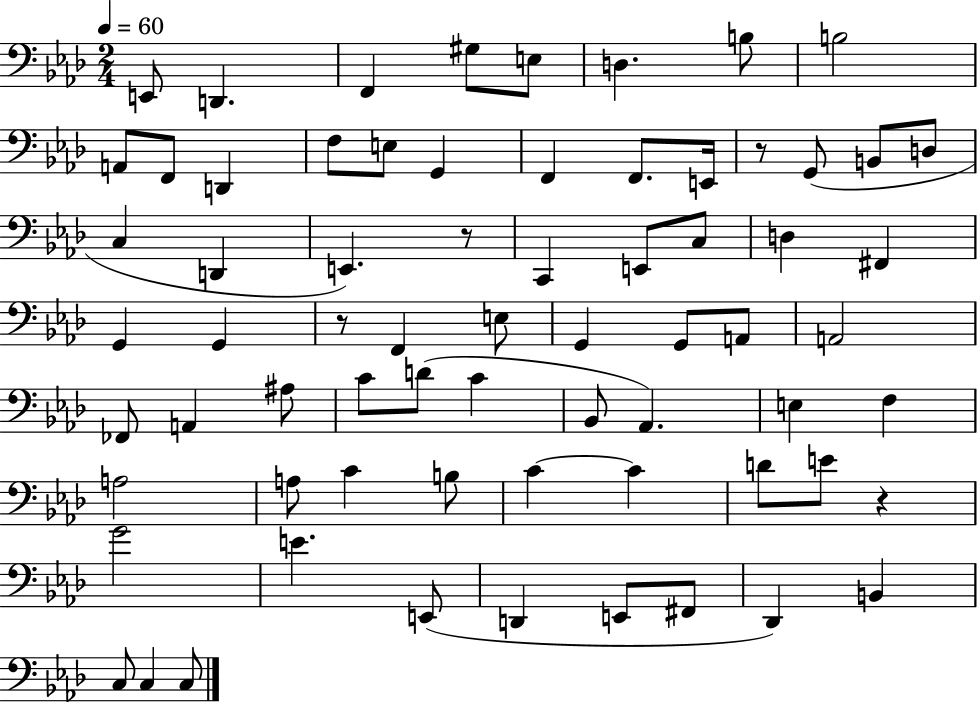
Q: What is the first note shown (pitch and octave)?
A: E2